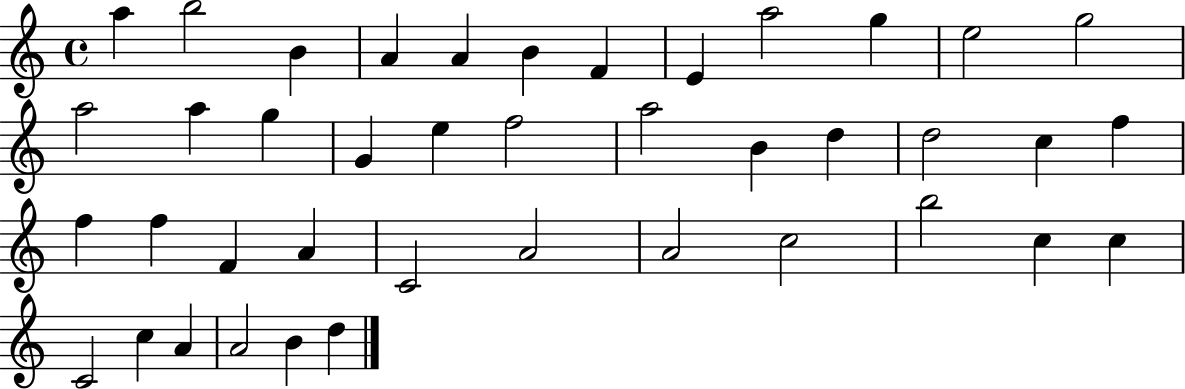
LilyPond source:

{
  \clef treble
  \time 4/4
  \defaultTimeSignature
  \key c \major
  a''4 b''2 b'4 | a'4 a'4 b'4 f'4 | e'4 a''2 g''4 | e''2 g''2 | \break a''2 a''4 g''4 | g'4 e''4 f''2 | a''2 b'4 d''4 | d''2 c''4 f''4 | \break f''4 f''4 f'4 a'4 | c'2 a'2 | a'2 c''2 | b''2 c''4 c''4 | \break c'2 c''4 a'4 | a'2 b'4 d''4 | \bar "|."
}